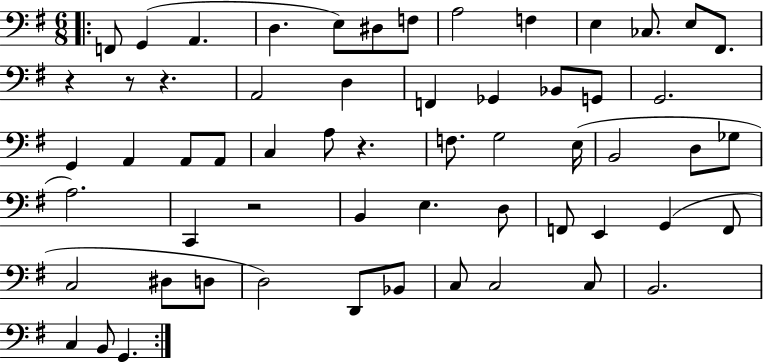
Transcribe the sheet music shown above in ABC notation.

X:1
T:
M:6/8
L:1/8
K:G clef=bass
|: =F,, (G,,2 A,,3 | D,3 E,) ^D, =F, | A,4 =F,2 | E,2 _C,3/2 E, F,,3/2 |
z2 z z3 | A,,4 D,2 | =F,,2 _G,,2 _B,, =G,, | G,,6 |
G,,2 A,,2 A,, A,, | C,2 A, z3 | =F,3/2 G,4 (E,/2 | B,,4 D, _G, |
A,6) | C,,2 z4 | B,,2 E,3 D, | =F,, E,,2 (G,,2 =F,, |
C,4 ^D, =D, | D,4) D,, _B,, | C, C,4 C, | B,,6 |
C,2 B,, G,,3 :|